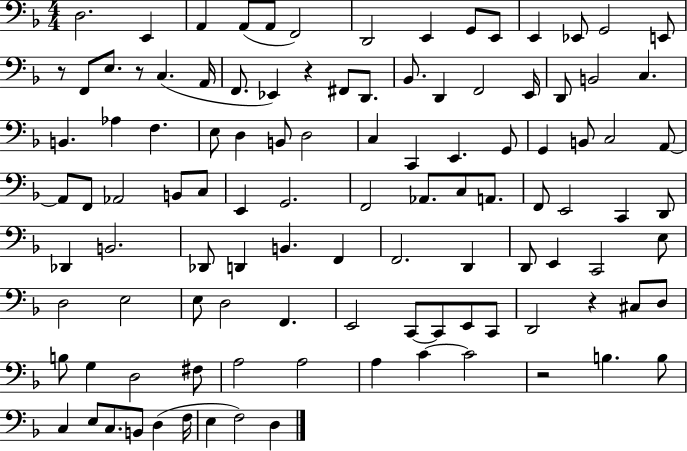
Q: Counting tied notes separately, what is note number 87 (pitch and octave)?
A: D3